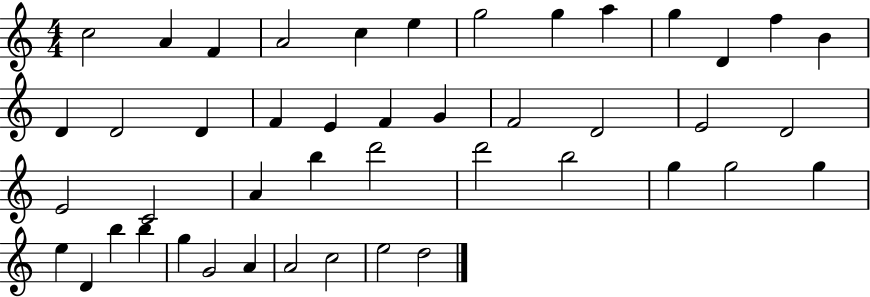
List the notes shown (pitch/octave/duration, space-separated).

C5/h A4/q F4/q A4/h C5/q E5/q G5/h G5/q A5/q G5/q D4/q F5/q B4/q D4/q D4/h D4/q F4/q E4/q F4/q G4/q F4/h D4/h E4/h D4/h E4/h C4/h A4/q B5/q D6/h D6/h B5/h G5/q G5/h G5/q E5/q D4/q B5/q B5/q G5/q G4/h A4/q A4/h C5/h E5/h D5/h